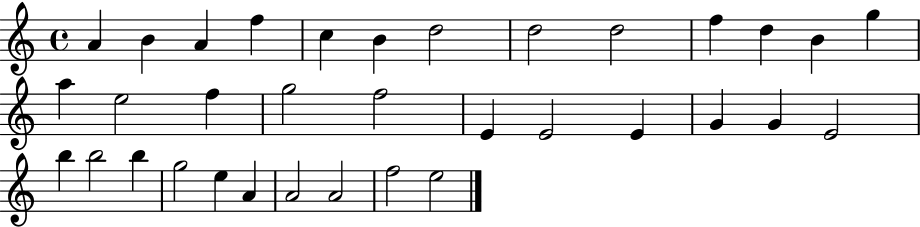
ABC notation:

X:1
T:
M:C
L:1/8
K:C
A2 B2 A2 f2 | c2 B2 d4 | d4 d4 | f2 d2 B2 g2 |
a2 e4 f2 | g4 f4 | E2 E4 E2 | G2 G2 E4 |
b2 b4 b2 | g4 e2 A2 | A4 A4 | f4 e4 |]